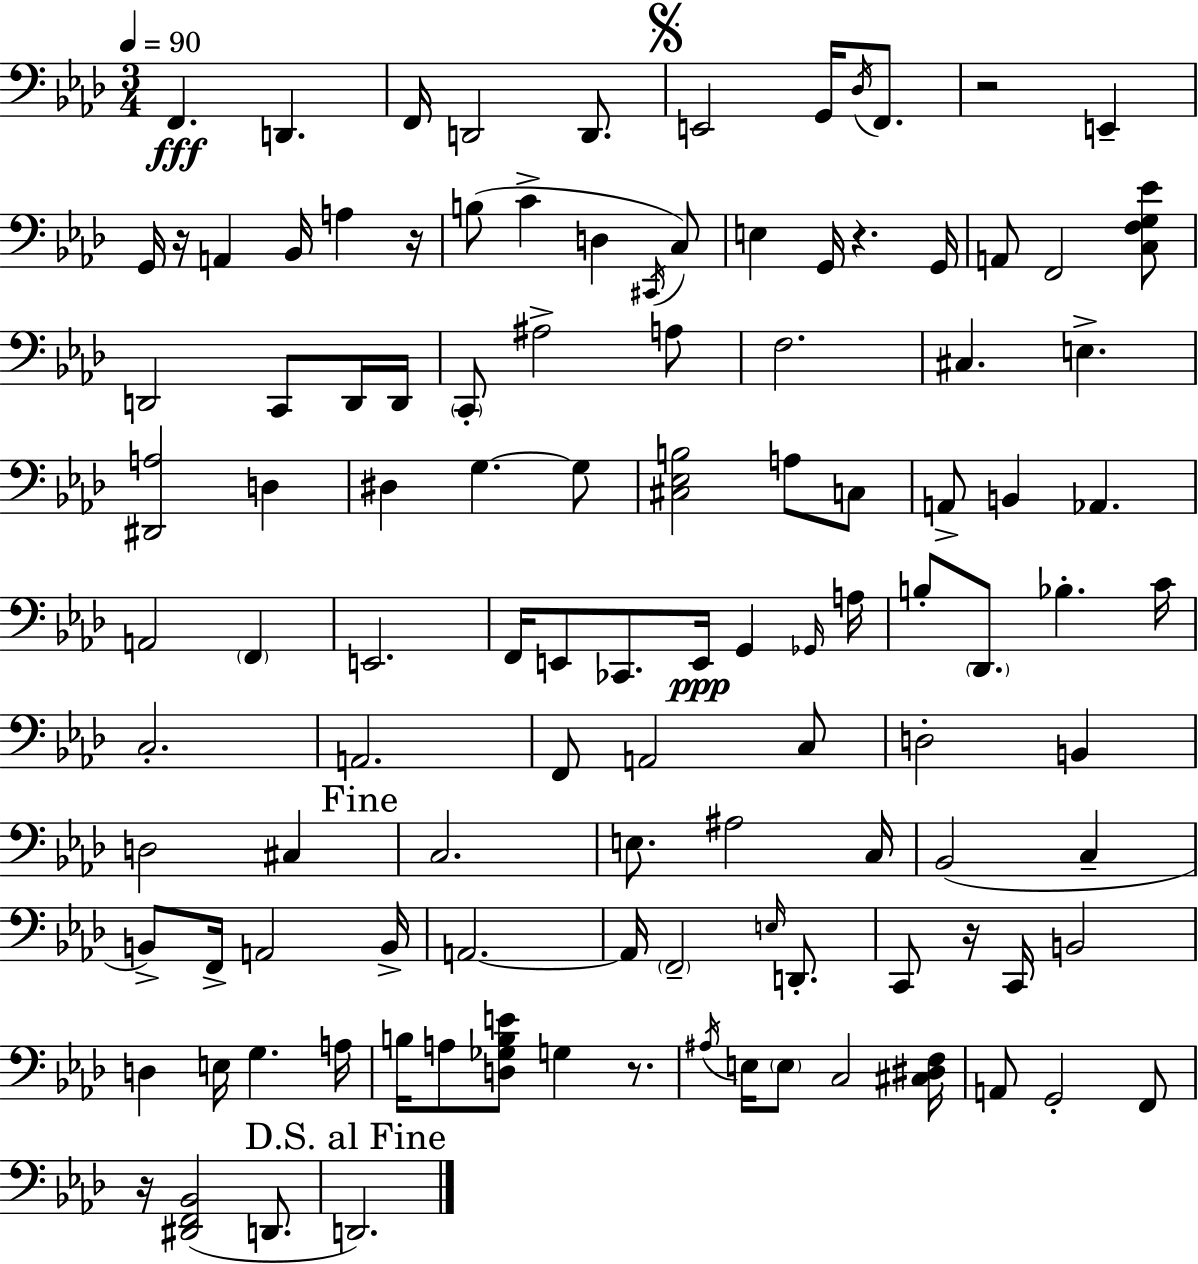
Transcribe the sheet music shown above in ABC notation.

X:1
T:
M:3/4
L:1/8
Q:1/4=90
K:Ab clef=bass
!fff!F,,3 =D,,3 | F,,/2 =D,,4 =D,,3/2 !segno!| =E,,4 G,,/2 {/D,/2} F,,3/2 | z4 !tenuto!=E,,2 |
G,,/2 z/2 =A,,2 B,,/2 =A,2 z/2 | (=B, !accent!C2 =D,2 {/^C,,/2} =C,) | =E,2 G,,/2 z3 G,,/2 | =A,, F,,4 [C,F,G,E] |
=D,,4 C,, =D,,/2 =D,,/2 | .C,, !accent!^A,4 =A, | F,6 | ^C,3 !accent!=E,3 |
[^D,,=A,]4 =D,2 | ^D,2 G,3- G, | [^C,E,=B,]4 =A, =C, | !accent!=A,, =B,,2 _A,,3 |
=A,,4 F,,2 | =E,,6 | F,,/2 =E,, _C,,3/2 !ppp!=E,,/2 G,,2 {_G,,/2} =A,/2 | .=B, D,,3/2 ._B,3 C/2 |
.C,6 | =A,,6 | F,, =A,,4 C, | .=D,4 =B,,2 |
=D,4 ^C,2 "^Fine"| C,6 | =E,3/2 ^A,4 C,/2 | (B,,4 !tenuto!C,2 |
!accent!=B,,) !accent!F,,/2 =A,,4 !accent!=B,,/2 | =A,,6- | =A,,/2 !tenuto!F,,4 {=E,/2} .=D,,3/2 | C,, z/2 C,,/2 =B,,4 |
=D,2 =E,/2 G,3 =A,/2 | =B,/2 =A, [=D,_G,=B,=E] =G,2 z3/2 | {/^A,/2} =E,/2 =E, C,4 [^C,^D,F,]/2 | =A,, .G,,4 F,, |
z/2 ([^D,,F,,B,,]4 =D,,3/2 | =D,,6) "^D.S. al Fine"|]